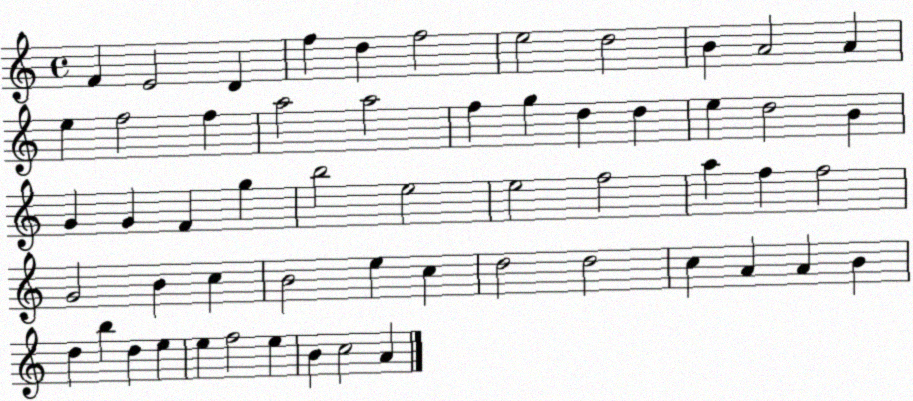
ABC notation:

X:1
T:
M:C
L:1/8
K:C
F2 E4 D2 | f2 d2 f4 | e4 d4 | B2 A4 A2 |
e2 f4 f2 | a4 a4 | f2 g2 d2 d2 | e2 d4 B2 |
G2 G2 F2 g2 | b4 e4 | e4 f4 | a2 f2 f4 |
G4 B2 c2 | B4 e2 c2 | d4 d4 | c2 A2 A2 B2 |
d2 b2 d2 e2 | e2 f4 e2 | B2 c4 A2 |]